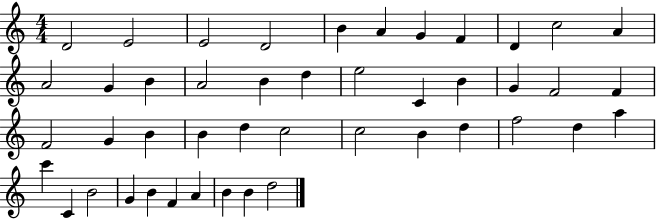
{
  \clef treble
  \numericTimeSignature
  \time 4/4
  \key c \major
  d'2 e'2 | e'2 d'2 | b'4 a'4 g'4 f'4 | d'4 c''2 a'4 | \break a'2 g'4 b'4 | a'2 b'4 d''4 | e''2 c'4 b'4 | g'4 f'2 f'4 | \break f'2 g'4 b'4 | b'4 d''4 c''2 | c''2 b'4 d''4 | f''2 d''4 a''4 | \break c'''4 c'4 b'2 | g'4 b'4 f'4 a'4 | b'4 b'4 d''2 | \bar "|."
}